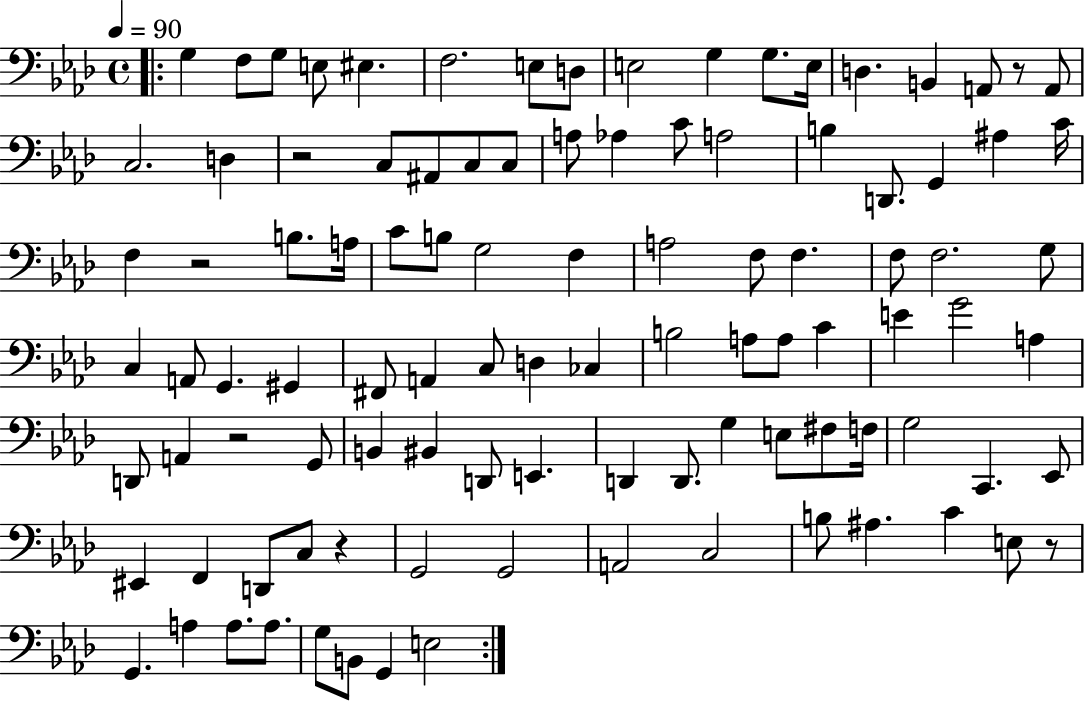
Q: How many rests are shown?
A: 6